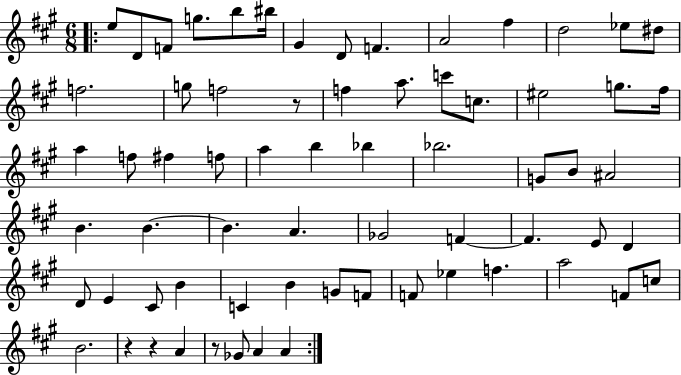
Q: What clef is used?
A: treble